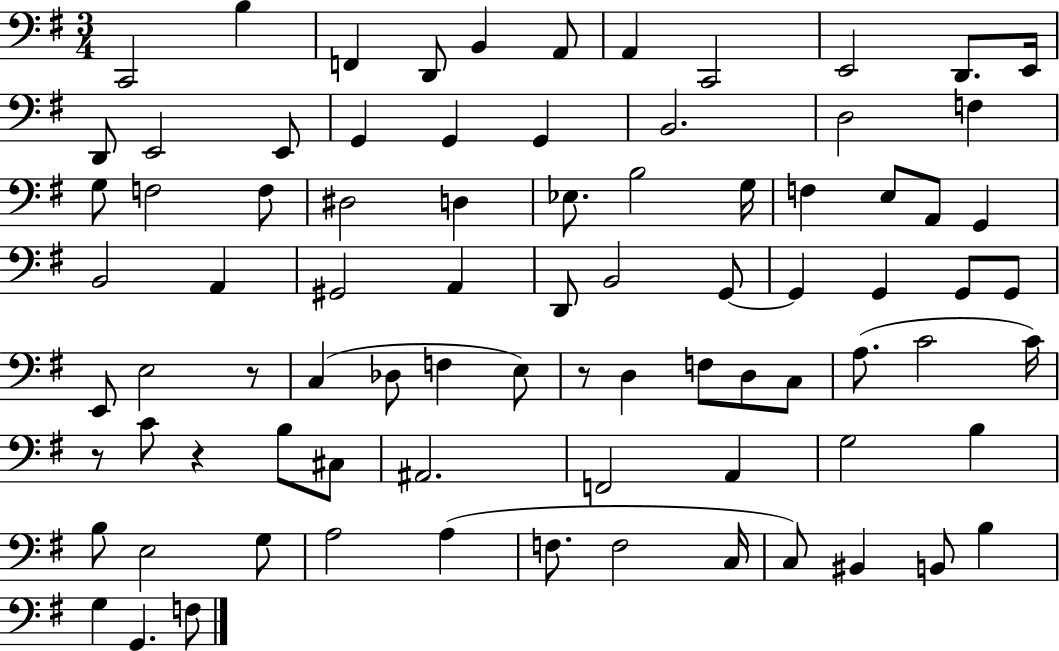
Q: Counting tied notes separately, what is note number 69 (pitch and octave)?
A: A3